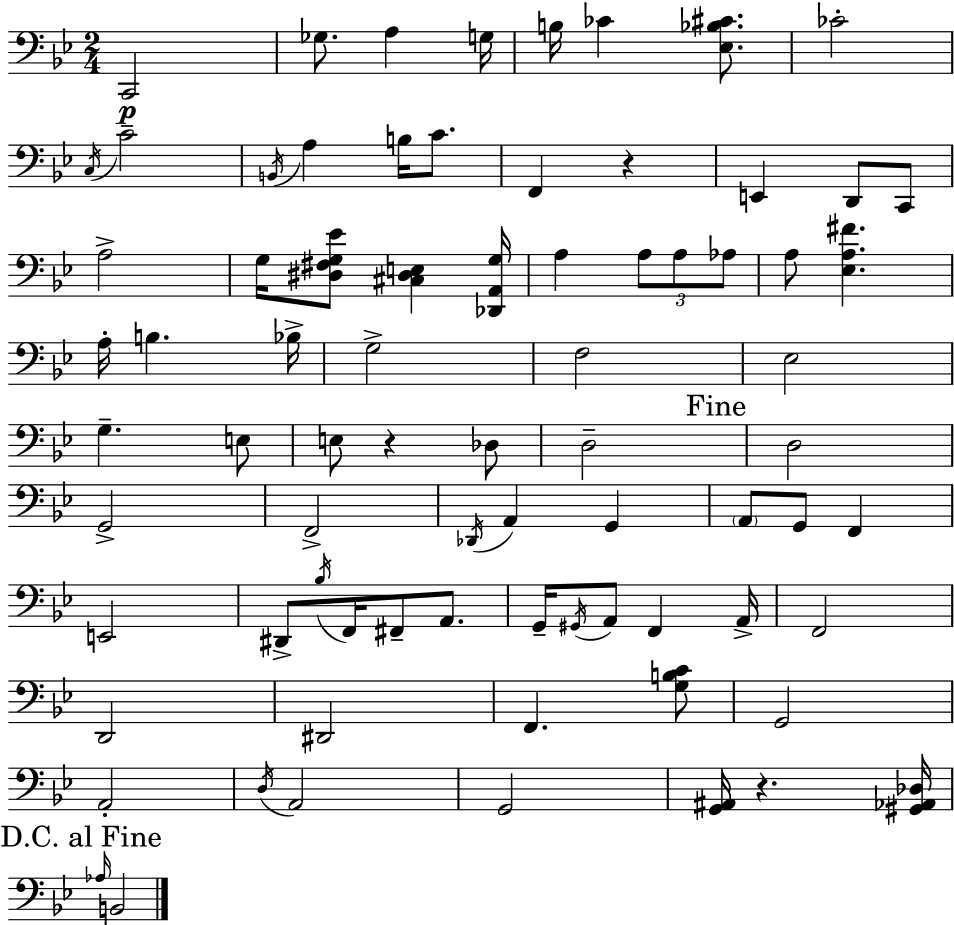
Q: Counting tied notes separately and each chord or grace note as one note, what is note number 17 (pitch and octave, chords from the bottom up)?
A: D2